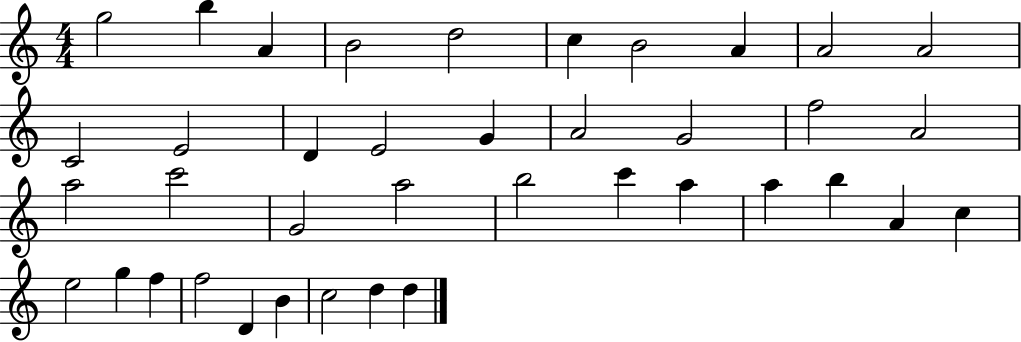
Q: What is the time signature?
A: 4/4